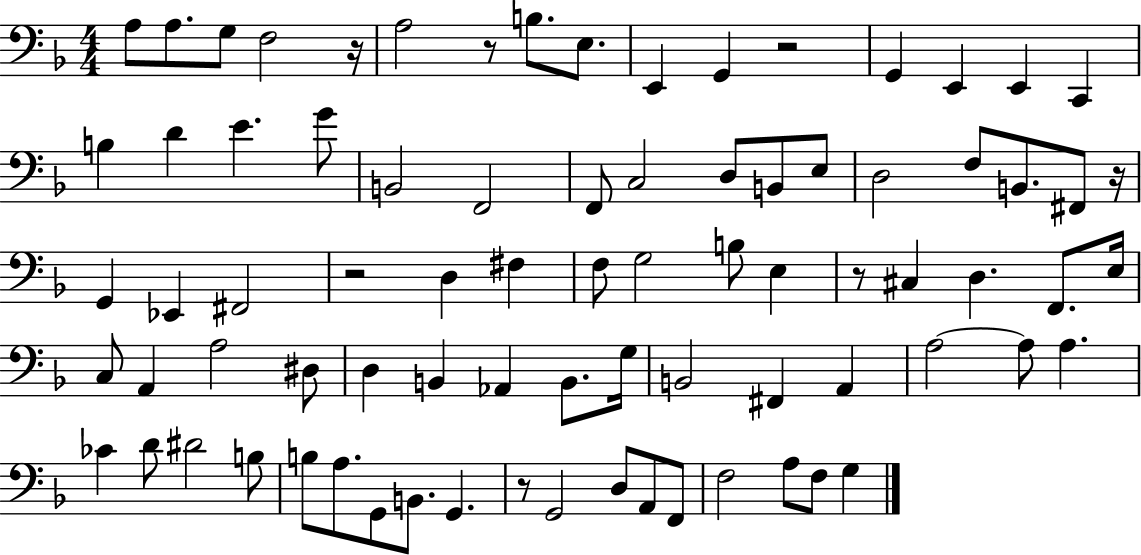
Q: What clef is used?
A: bass